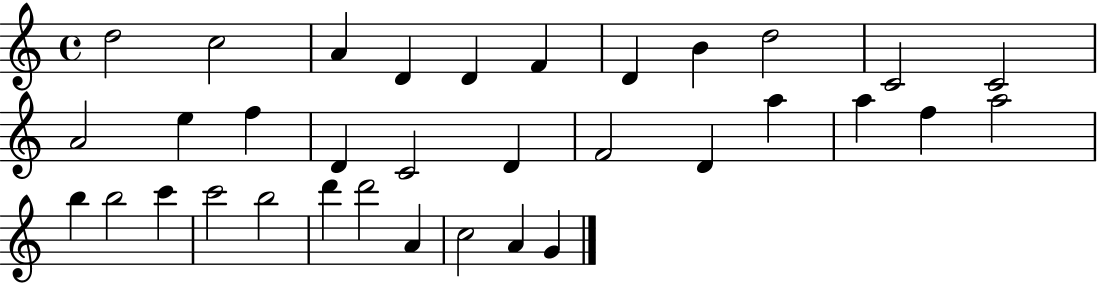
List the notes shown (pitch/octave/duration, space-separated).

D5/h C5/h A4/q D4/q D4/q F4/q D4/q B4/q D5/h C4/h C4/h A4/h E5/q F5/q D4/q C4/h D4/q F4/h D4/q A5/q A5/q F5/q A5/h B5/q B5/h C6/q C6/h B5/h D6/q D6/h A4/q C5/h A4/q G4/q